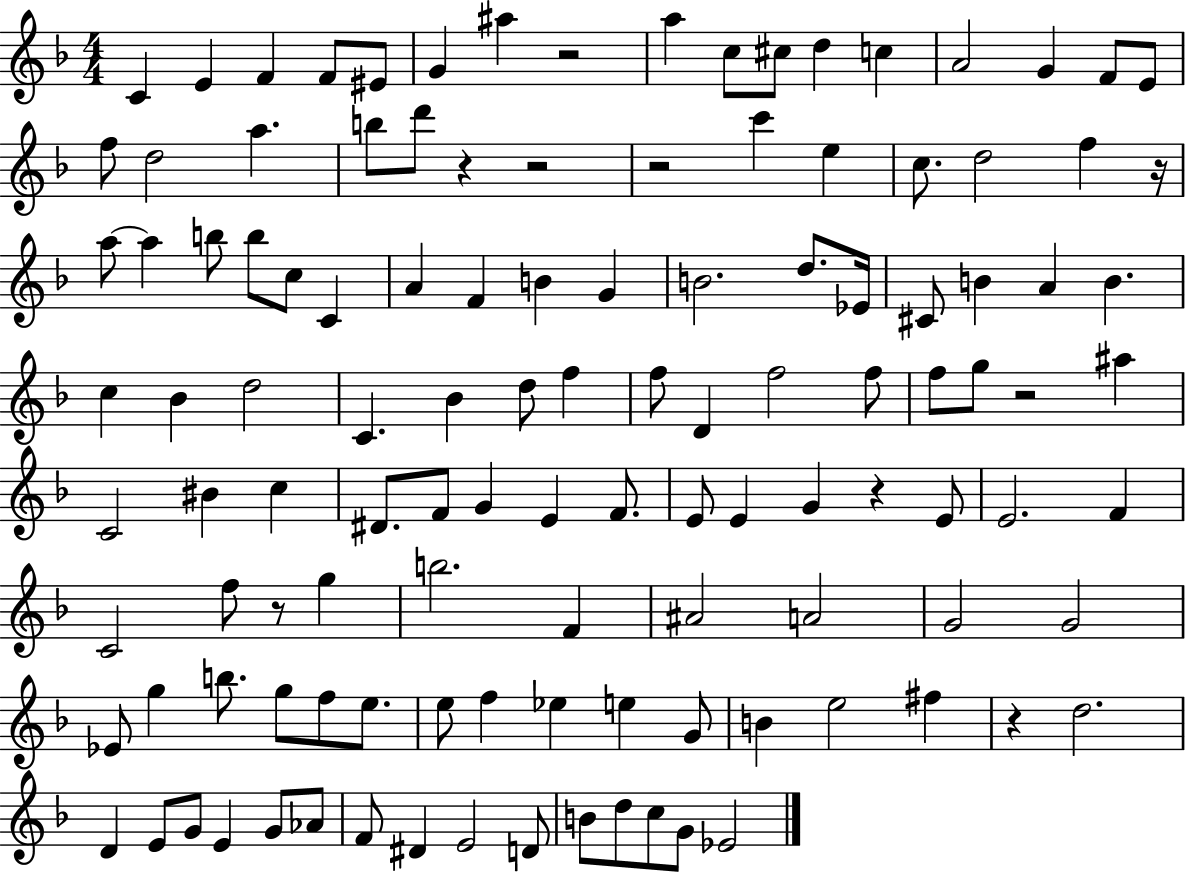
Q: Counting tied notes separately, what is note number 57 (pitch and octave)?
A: A#5